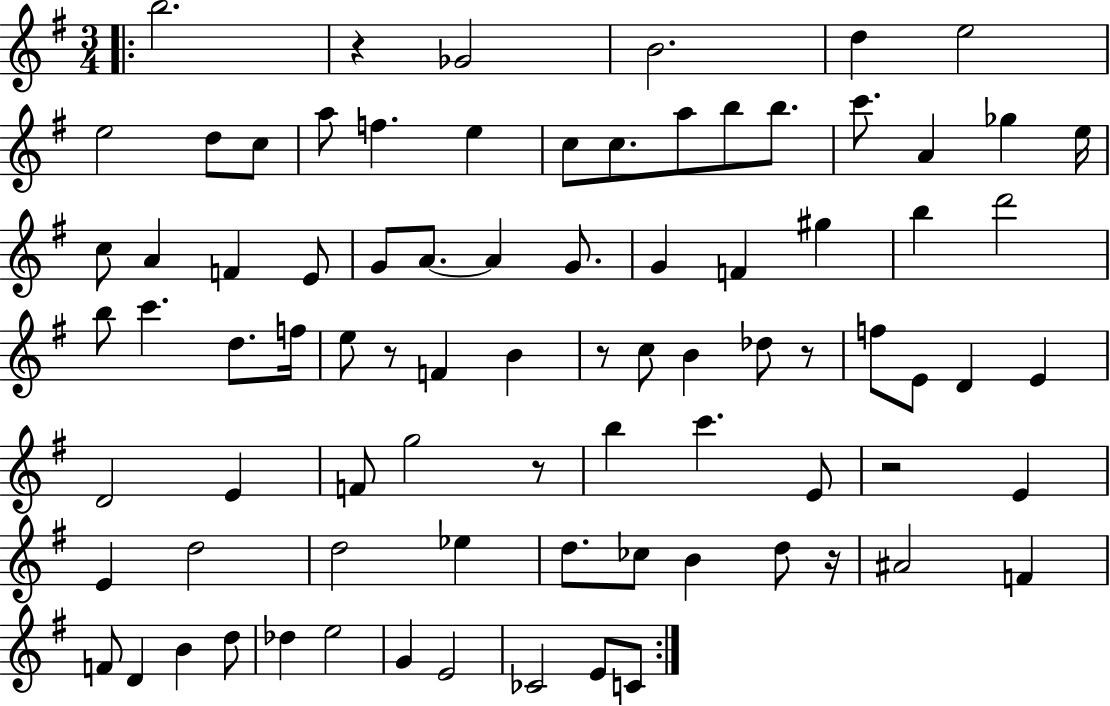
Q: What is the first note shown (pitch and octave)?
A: B5